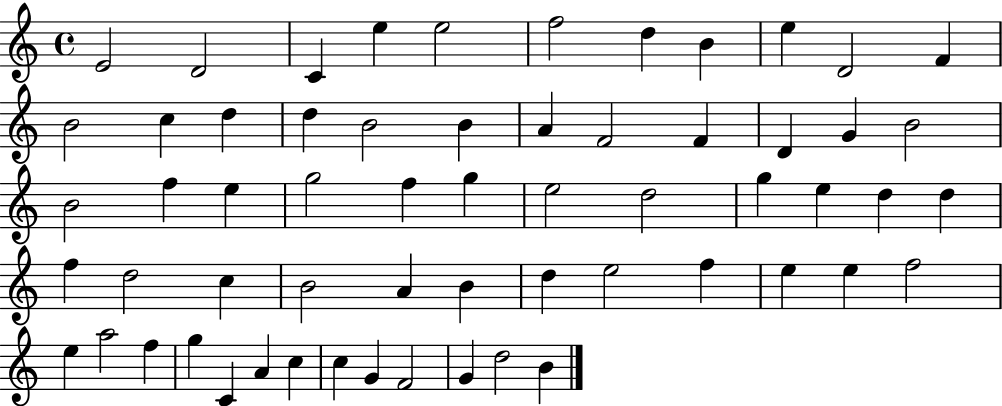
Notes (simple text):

E4/h D4/h C4/q E5/q E5/h F5/h D5/q B4/q E5/q D4/h F4/q B4/h C5/q D5/q D5/q B4/h B4/q A4/q F4/h F4/q D4/q G4/q B4/h B4/h F5/q E5/q G5/h F5/q G5/q E5/h D5/h G5/q E5/q D5/q D5/q F5/q D5/h C5/q B4/h A4/q B4/q D5/q E5/h F5/q E5/q E5/q F5/h E5/q A5/h F5/q G5/q C4/q A4/q C5/q C5/q G4/q F4/h G4/q D5/h B4/q